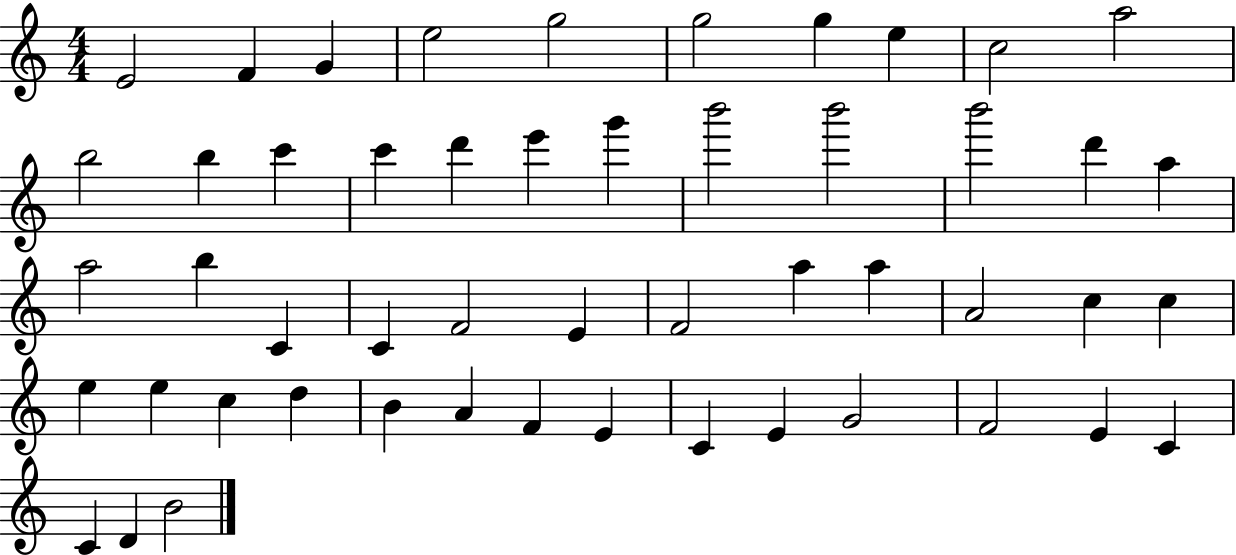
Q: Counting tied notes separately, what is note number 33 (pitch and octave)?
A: C5